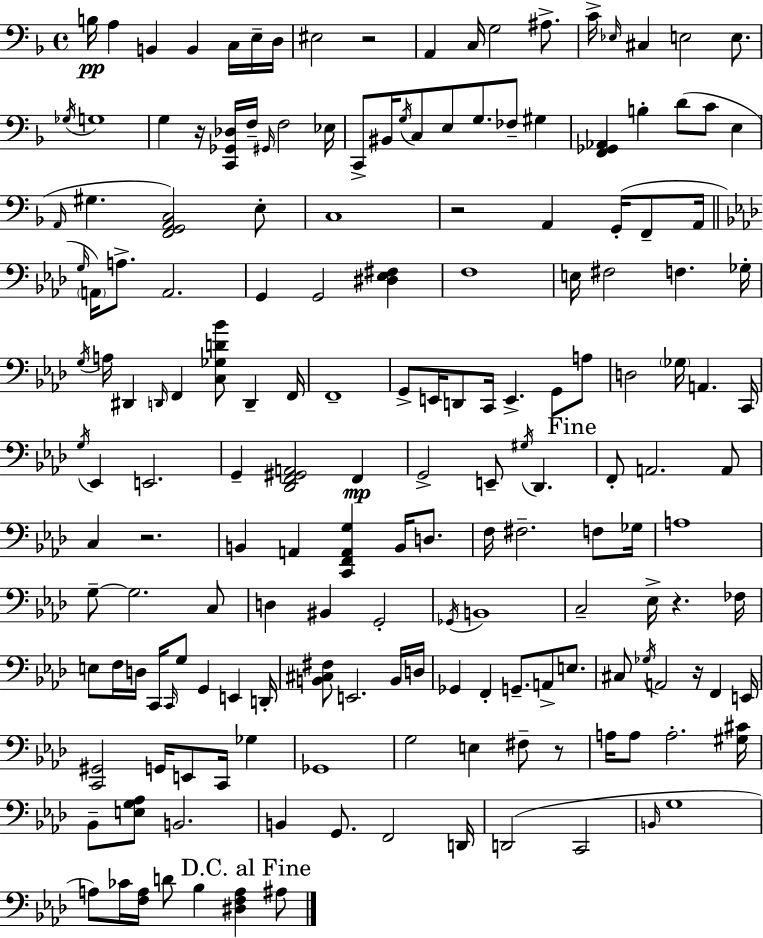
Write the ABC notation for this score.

X:1
T:
M:C
L:1/8
K:F clef=bass
!pp!=B,/2 A,2 =B,,2 =B,,2 C,/2 !tenuto!E,/2 D,/2 | ^E,4 z4 | A,,2 C,/2 G,4 !accent!^A,3/2 | !accent!C/2 {_E,/2} ^C,2 =E,4 =E,3/2 |
{/_G,/2} =G,8 | G,2 z/2 [C,,_G,,_D,]/2 !tenuto!F,/2 {^G,,/2} F,4 _E,/2 | !accent!C,, ^B,,/2 {/G,/2} C, E, G,3/2 !tenuto!_F, ^G,2 | [F,,_G,,_A,,]2 .=B,2 (D C E,2 |
{A,,/2} ^G,3 [F,,=G,,A,,C,]4) .E, | C,8 | z4 A,,2 (.G,,/2 !tenuto!F,, A,,/2 ||
K:Ab clef=bass
{G,/2} =A,,/2) !accent!=A,3/2 =A,,6 | G,,2 G,,4 [^D,E,^F,]2 | F,8 | =E,/2 ^F,4 =F,3 ._G,/2 |
{/G,/2} =A,/2 ^D,,2 {=D,,/2} F,,2 [C,_G,=DB] !tenuto!=D,,2 F,,/2 | !tenuto!F,,8 | !accent!G,, =E,,/2 =D,, C,,/2 !accent!=E,,3 G,, =A, | =D,4 _G,/2 =A,,3 C,,/2 |
{/G,/2} E,,2 =E,,6 | !tenuto!G,,2 [D,,F,,^G,,=A,,]4 !mp!F,,2 | !accent!G,,4 !tenuto!=E,, {/^G,/2} D,,3 "^Fine"| .F,, =A,,6 =A,, |
C,2 z6 | =B,,2 =A,,2 [C,,F,,=A,,G,]2 =B,,/2 =D,3/2 | F,/2 !tenuto!^F,6 =F, _G,/2 | =A,8 |
!tenuto!G,- G,6 C, | =D,2 ^B,,2 .G,,4 | {/_G,,/2} =B,,8 | !tenuto!C,4 !accent!E,/2 z3 _F,/2 |
=E, F,/2 =D,/2 C,,/2 {C,,/2} G, G,,2 =E,,2 .=D,,/2 | [=B,,^C,^F,] =E,,6 =B,,/2 =D,/2 | _G,,2 .F,,2 !tenuto!=G,,3/2 !accent!=A,, =E,3/2 | ^C, {/_G,/2} =A,,4 z/2 F,,2 =E,,/2 |
[C,,^G,,]4 =G,,/2 =E,, C,,/2 _G,2 | _G,,8 | G,4 =E,2 !tenuto!^F, z | =A,/2 =A, .=A,6 [^G,^C]/2 |
!tenuto!B,, [=E,G,A,] =B,,6 | =B,,2 G,,3/2 F,,4 =D,,/2 | (=D,,4 C,,4 | {=B,,/2} G,8 |
=A,) _C/2 [F,=A,]/2 =D B,2 [^D,F,=A,]2 ^A, "^D.C. al Fine"|]